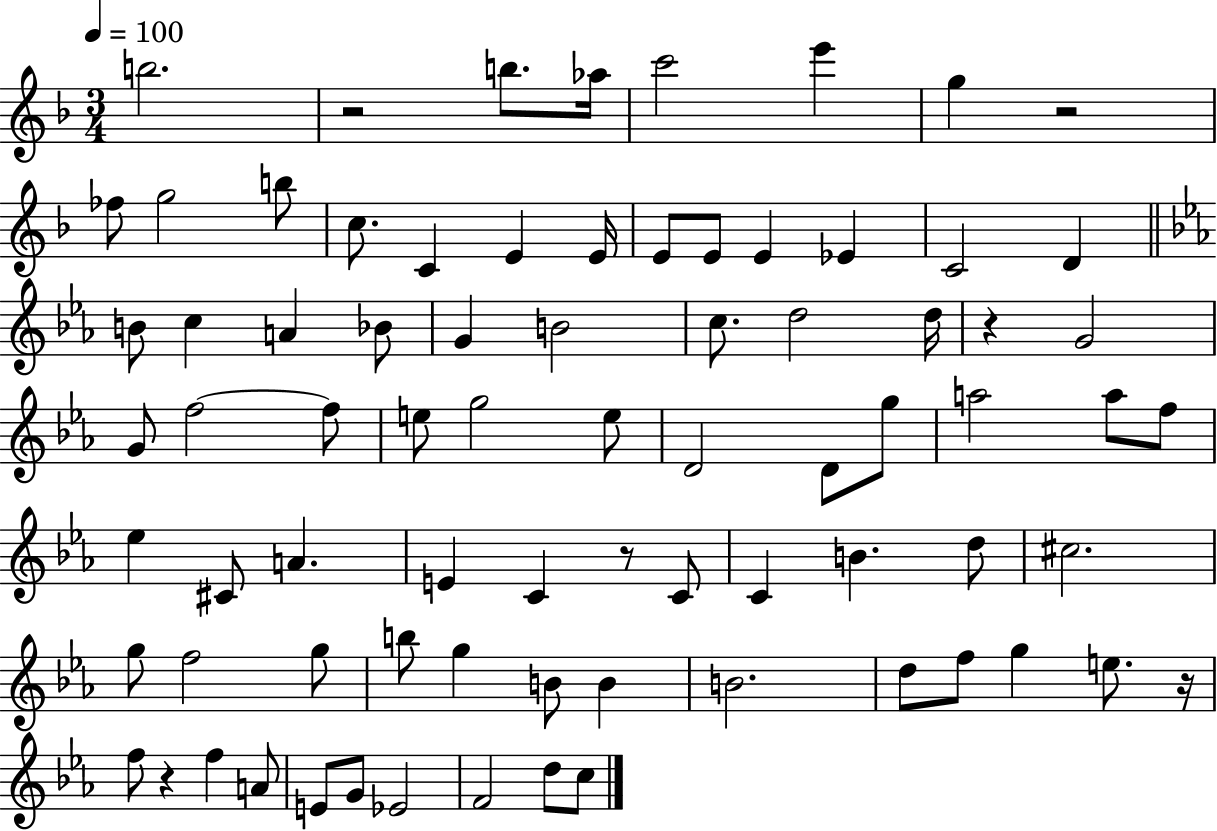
B5/h. R/h B5/e. Ab5/s C6/h E6/q G5/q R/h Fb5/e G5/h B5/e C5/e. C4/q E4/q E4/s E4/e E4/e E4/q Eb4/q C4/h D4/q B4/e C5/q A4/q Bb4/e G4/q B4/h C5/e. D5/h D5/s R/q G4/h G4/e F5/h F5/e E5/e G5/h E5/e D4/h D4/e G5/e A5/h A5/e F5/e Eb5/q C#4/e A4/q. E4/q C4/q R/e C4/e C4/q B4/q. D5/e C#5/h. G5/e F5/h G5/e B5/e G5/q B4/e B4/q B4/h. D5/e F5/e G5/q E5/e. R/s F5/e R/q F5/q A4/e E4/e G4/e Eb4/h F4/h D5/e C5/e